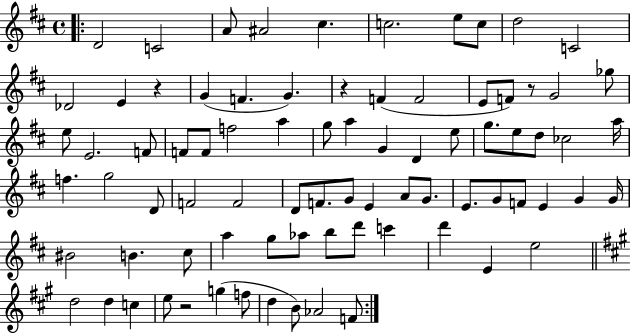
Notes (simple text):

D4/h C4/h A4/e A#4/h C#5/q. C5/h. E5/e C5/e D5/h C4/h Db4/h E4/q R/q G4/q F4/q. G4/q. R/q F4/q F4/h E4/e F4/e R/e G4/h Gb5/e E5/e E4/h. F4/e F4/e F4/e F5/h A5/q G5/e A5/q G4/q D4/q E5/e G5/e. E5/e D5/e Cb5/h A5/s F5/q. G5/h D4/e F4/h F4/h D4/e F4/e. G4/e E4/q A4/e G4/e. E4/e. G4/e F4/e E4/q G4/q G4/s B#4/h B4/q. C#5/e A5/q G5/e Ab5/e B5/e D6/e C6/q D6/q E4/q E5/h D5/h D5/q C5/q E5/e R/h G5/q F5/e D5/q B4/e Ab4/h F4/e